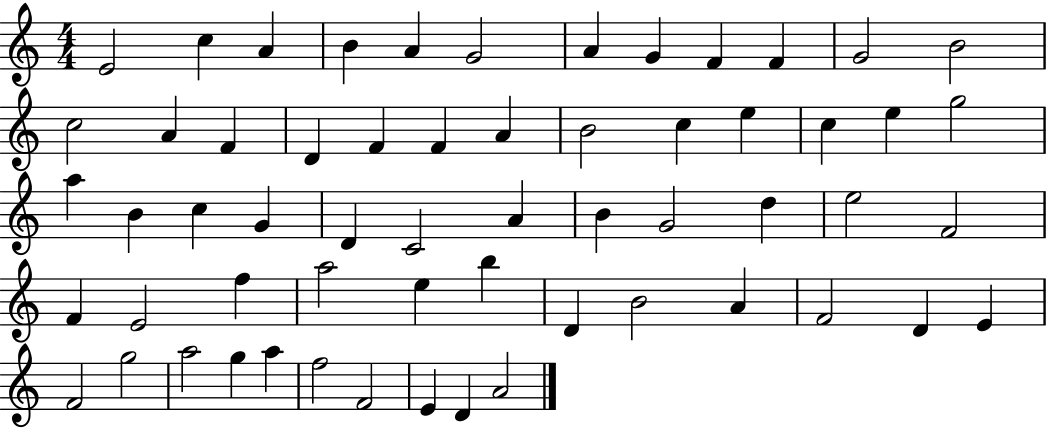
E4/h C5/q A4/q B4/q A4/q G4/h A4/q G4/q F4/q F4/q G4/h B4/h C5/h A4/q F4/q D4/q F4/q F4/q A4/q B4/h C5/q E5/q C5/q E5/q G5/h A5/q B4/q C5/q G4/q D4/q C4/h A4/q B4/q G4/h D5/q E5/h F4/h F4/q E4/h F5/q A5/h E5/q B5/q D4/q B4/h A4/q F4/h D4/q E4/q F4/h G5/h A5/h G5/q A5/q F5/h F4/h E4/q D4/q A4/h